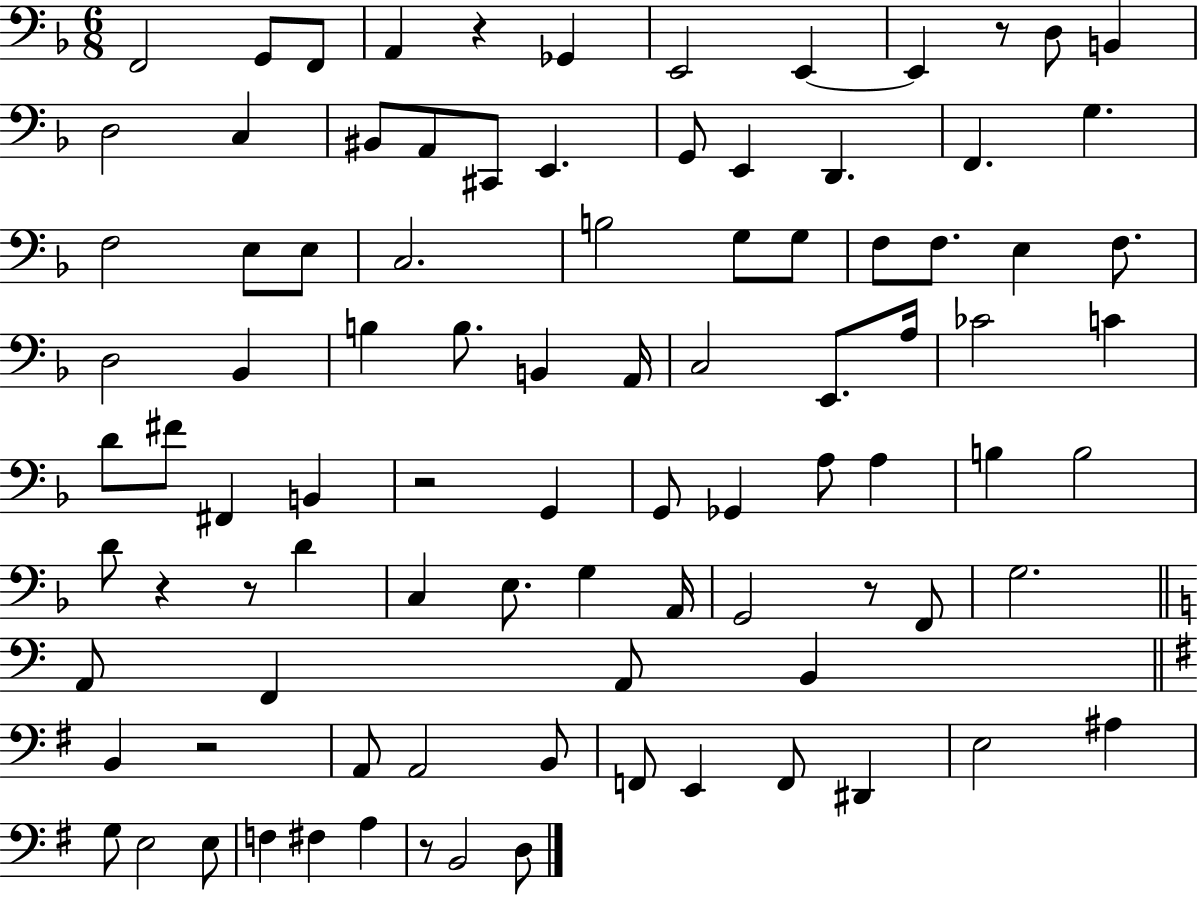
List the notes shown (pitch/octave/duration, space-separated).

F2/h G2/e F2/e A2/q R/q Gb2/q E2/h E2/q E2/q R/e D3/e B2/q D3/h C3/q B#2/e A2/e C#2/e E2/q. G2/e E2/q D2/q. F2/q. G3/q. F3/h E3/e E3/e C3/h. B3/h G3/e G3/e F3/e F3/e. E3/q F3/e. D3/h Bb2/q B3/q B3/e. B2/q A2/s C3/h E2/e. A3/s Cb4/h C4/q D4/e F#4/e F#2/q B2/q R/h G2/q G2/e Gb2/q A3/e A3/q B3/q B3/h D4/e R/q R/e D4/q C3/q E3/e. G3/q A2/s G2/h R/e F2/e G3/h. A2/e F2/q A2/e B2/q B2/q R/h A2/e A2/h B2/e F2/e E2/q F2/e D#2/q E3/h A#3/q G3/e E3/h E3/e F3/q F#3/q A3/q R/e B2/h D3/e